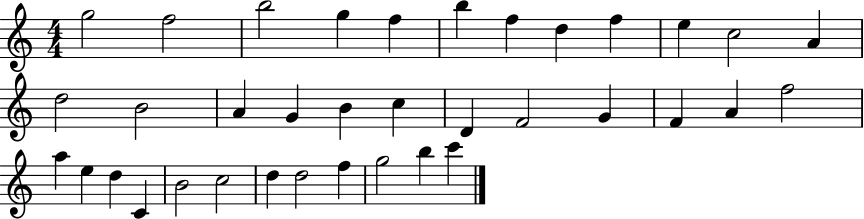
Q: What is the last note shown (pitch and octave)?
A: C6